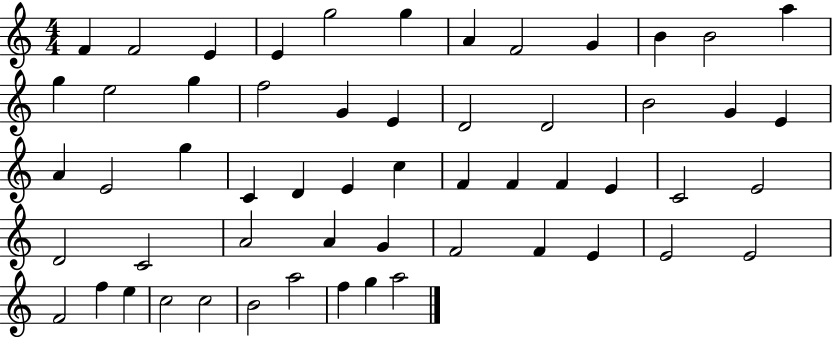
F4/q F4/h E4/q E4/q G5/h G5/q A4/q F4/h G4/q B4/q B4/h A5/q G5/q E5/h G5/q F5/h G4/q E4/q D4/h D4/h B4/h G4/q E4/q A4/q E4/h G5/q C4/q D4/q E4/q C5/q F4/q F4/q F4/q E4/q C4/h E4/h D4/h C4/h A4/h A4/q G4/q F4/h F4/q E4/q E4/h E4/h F4/h F5/q E5/q C5/h C5/h B4/h A5/h F5/q G5/q A5/h